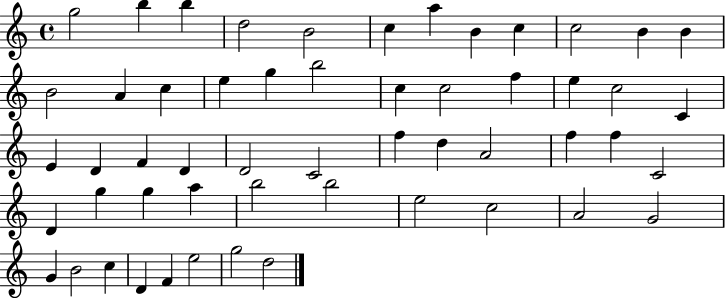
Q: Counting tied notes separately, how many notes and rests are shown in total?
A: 54